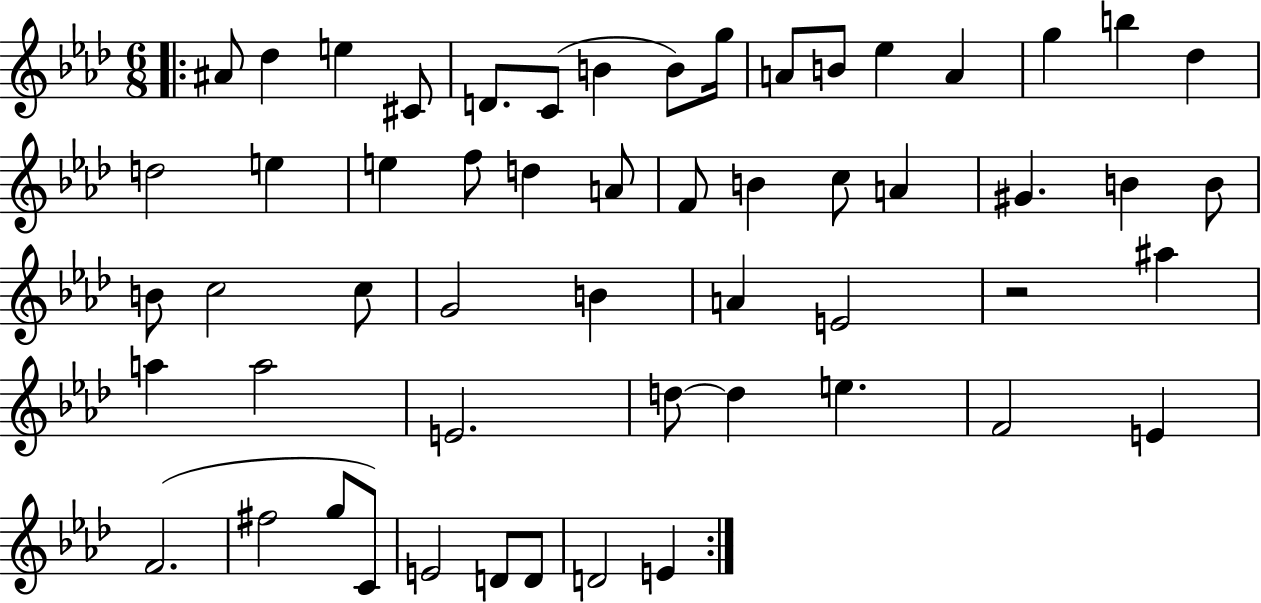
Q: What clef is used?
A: treble